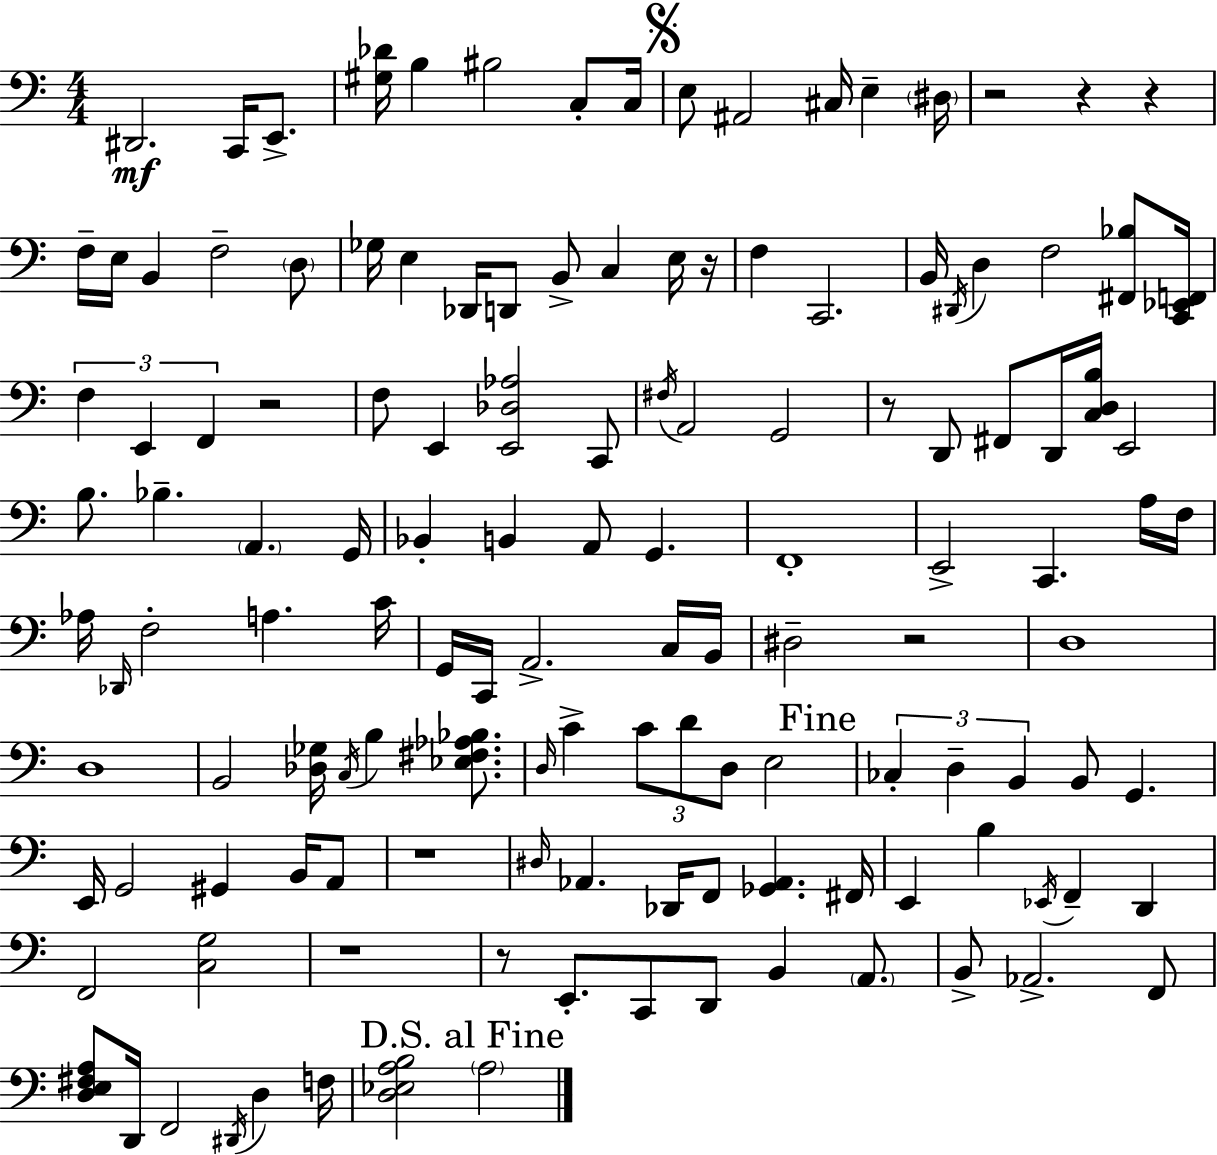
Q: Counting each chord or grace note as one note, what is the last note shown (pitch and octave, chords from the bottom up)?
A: A3